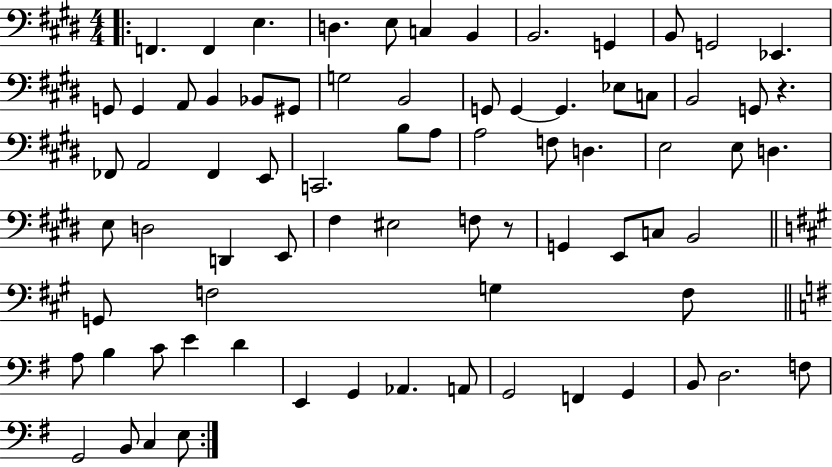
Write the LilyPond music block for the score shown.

{
  \clef bass
  \numericTimeSignature
  \time 4/4
  \key e \major
  \repeat volta 2 { \bar ".|:" f,4. f,4 e4. | d4. e8 c4 b,4 | b,2. g,4 | b,8 g,2 ees,4. | \break g,8 g,4 a,8 b,4 bes,8 gis,8 | g2 b,2 | g,8 g,4~ g,4. ees8 c8 | b,2 g,8 r4. | \break fes,8 a,2 fes,4 e,8 | c,2. b8 a8 | a2 f8 d4. | e2 e8 d4. | \break e8 d2 d,4 e,8 | fis4 eis2 f8 r8 | g,4 e,8 c8 b,2 | \bar "||" \break \key a \major g,8 f2 g4 f8 | \bar "||" \break \key e \minor a8 b4 c'8 e'4 d'4 | e,4 g,4 aes,4. a,8 | g,2 f,4 g,4 | b,8 d2. f8 | \break g,2 b,8 c4 e8 | }
}